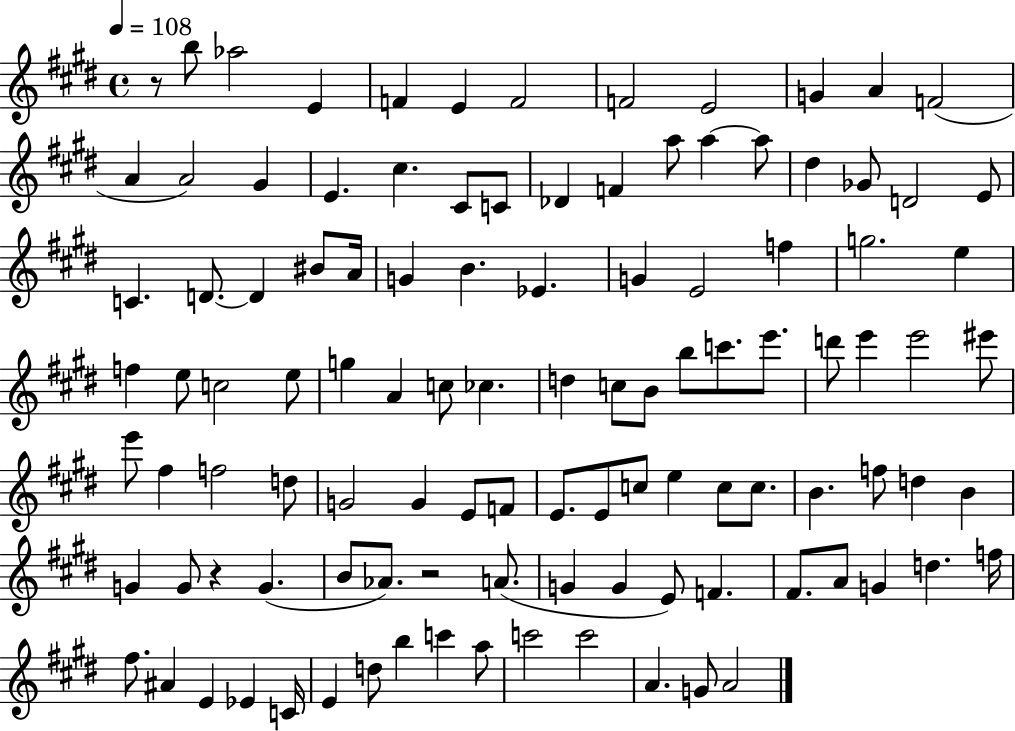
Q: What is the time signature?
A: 4/4